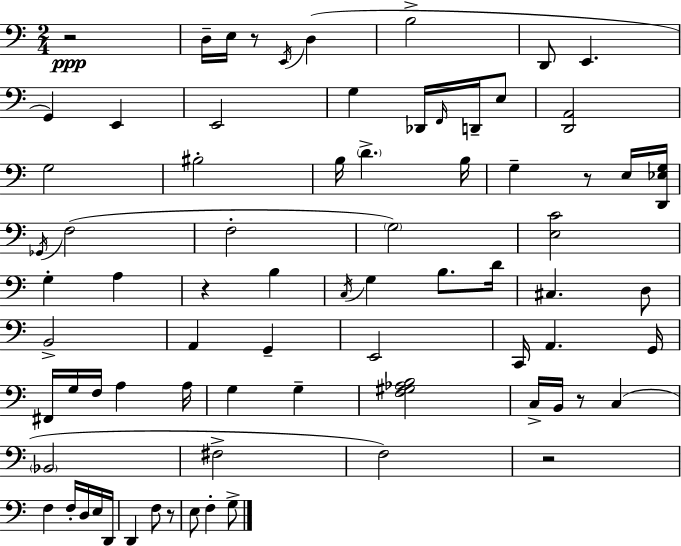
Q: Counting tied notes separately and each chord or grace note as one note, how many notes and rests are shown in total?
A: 76